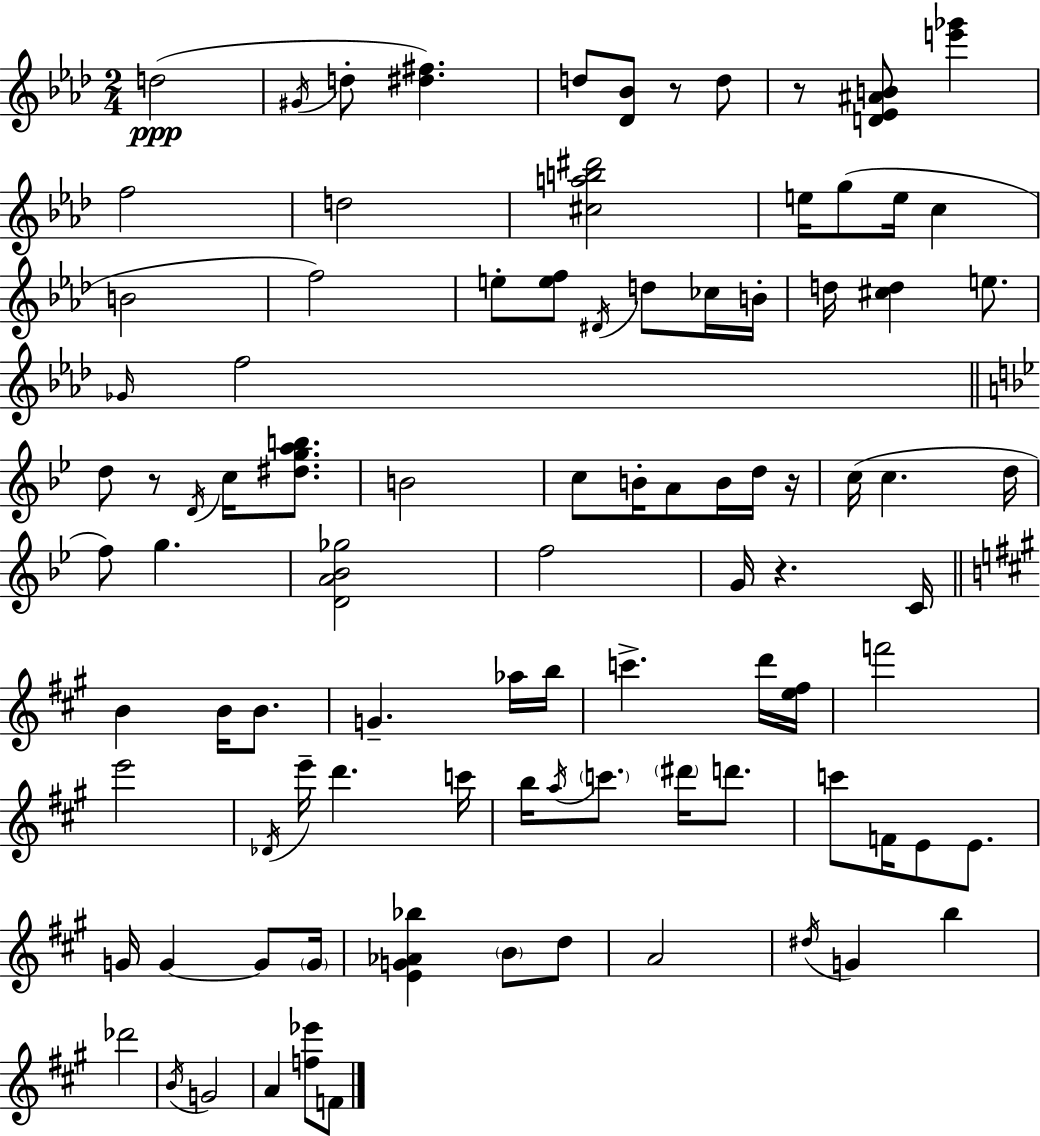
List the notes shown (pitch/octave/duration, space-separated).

D5/h {G#4/s} D5/e [D#5,F#5]/q. D5/e [Db4,Bb4]/e R/e D5/e R/e [D4,Eb4,A#4,B4]/e [E6,Gb6]/q F5/h D5/h [C#5,A5,B5,D#6]/h E5/s G5/e E5/s C5/q B4/h F5/h E5/e [E5,F5]/e {D#4/s} D5/e Cb5/s B4/s D5/s [C#5,D5]/q E5/e. {Gb4/s} F5/h D5/e R/e {D4/s} C5/s [D#5,G5,A5,B5]/e. B4/h C5/e B4/s A4/e B4/s D5/s R/s C5/s C5/q. D5/s F5/e G5/q. [D4,A4,Bb4,Gb5]/h F5/h G4/s R/q. C4/s B4/q B4/s B4/e. G4/q. Ab5/s B5/s C6/q. D6/s [E5,F#5]/s F6/h E6/h {Db4/s} E6/s D6/q. C6/s B5/s {A5/s} C6/e. D#6/s D6/e. C6/e F4/s E4/e E4/e. G4/s G4/q G4/e G4/s [E4,G4,Ab4,Bb5]/q B4/e D5/e A4/h {D#5/s} G4/q B5/q Db6/h {B4/s} G4/h A4/q [F5,Eb6]/e F4/e